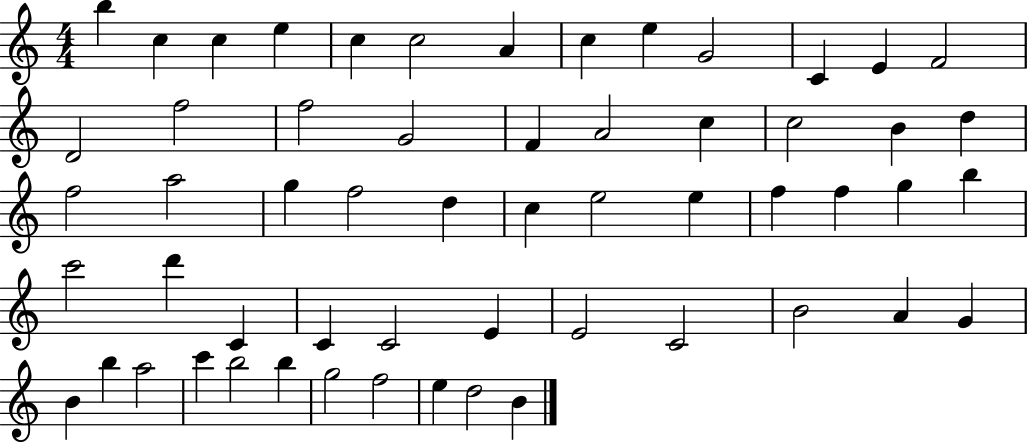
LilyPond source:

{
  \clef treble
  \numericTimeSignature
  \time 4/4
  \key c \major
  b''4 c''4 c''4 e''4 | c''4 c''2 a'4 | c''4 e''4 g'2 | c'4 e'4 f'2 | \break d'2 f''2 | f''2 g'2 | f'4 a'2 c''4 | c''2 b'4 d''4 | \break f''2 a''2 | g''4 f''2 d''4 | c''4 e''2 e''4 | f''4 f''4 g''4 b''4 | \break c'''2 d'''4 c'4 | c'4 c'2 e'4 | e'2 c'2 | b'2 a'4 g'4 | \break b'4 b''4 a''2 | c'''4 b''2 b''4 | g''2 f''2 | e''4 d''2 b'4 | \break \bar "|."
}